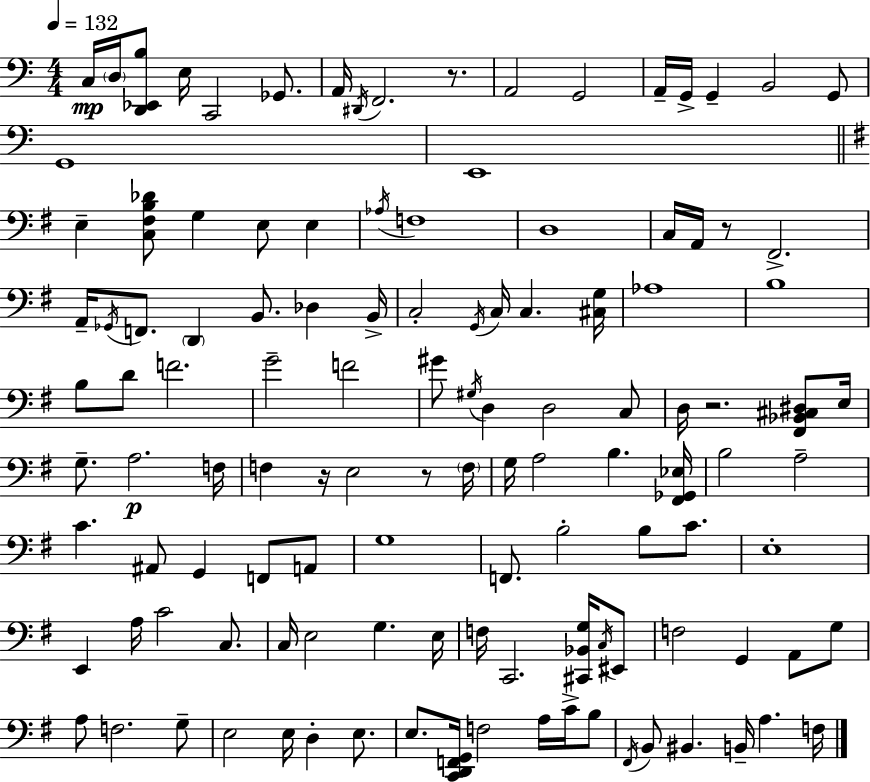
{
  \clef bass
  \numericTimeSignature
  \time 4/4
  \key a \minor
  \tempo 4 = 132
  c16\mp \parenthesize d16 <d, ees, b>8 e16 c,2 ges,8. | a,16 \acciaccatura { dis,16 } f,2. r8. | a,2 g,2 | a,16-- g,16-> g,4-- b,2 g,8 | \break g,1 | e,1 | \bar "||" \break \key g \major e4-- <c fis b des'>8 g4 e8 e4 | \acciaccatura { aes16 } f1 | d1 | c16 a,16 r8 fis,2.-> | \break a,16-- \acciaccatura { ges,16 } f,8. \parenthesize d,4 b,8. des4 b,16-> | c2-. \acciaccatura { g,16 } c16 c4. <cis g>16 | aes1 | b1 | \break b8 d'8 f'2. | g'2-- f'2 | gis'8 \acciaccatura { gis16 } d4 d2 c8 | d16 r2. <fis, bes, cis dis>8 e16 | \break g8.-- a2.\p f16 | f4 r16 e2 r8 \parenthesize f16 | g16 a2 b4. <fis, ges, ees>16 | b2 a2-- | \break c'4. ais,8 g,4 f,8 a,8 | g1 | f,8. b2-. b8 c'8. | e1-. | \break e,4 a16 c'2 c8. | c16 e2 g4. e16 | f16 c,2. <cis, bes, g>16 \acciaccatura { c16 } eis,8 | f2 g,4 a,8 g8 | \break a8 f2. g8-- | e2 e16 d4-. e8. | e8. <c, d, f, g,>16 f2 a16 c'16-> b8 | \acciaccatura { fis,16 } b,8 bis,4. b,16-- a4. f16 | \break \bar "|."
}